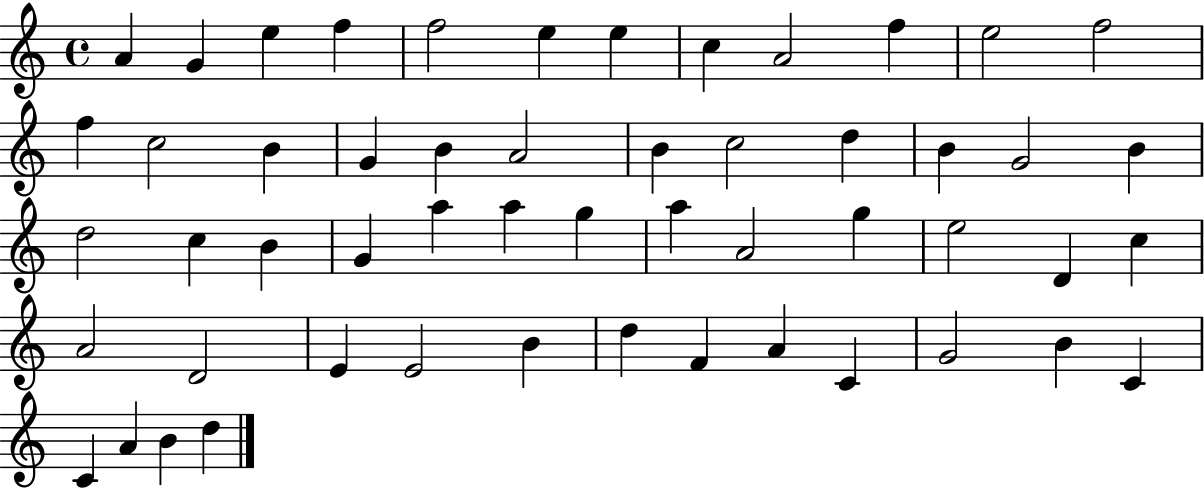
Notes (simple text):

A4/q G4/q E5/q F5/q F5/h E5/q E5/q C5/q A4/h F5/q E5/h F5/h F5/q C5/h B4/q G4/q B4/q A4/h B4/q C5/h D5/q B4/q G4/h B4/q D5/h C5/q B4/q G4/q A5/q A5/q G5/q A5/q A4/h G5/q E5/h D4/q C5/q A4/h D4/h E4/q E4/h B4/q D5/q F4/q A4/q C4/q G4/h B4/q C4/q C4/q A4/q B4/q D5/q